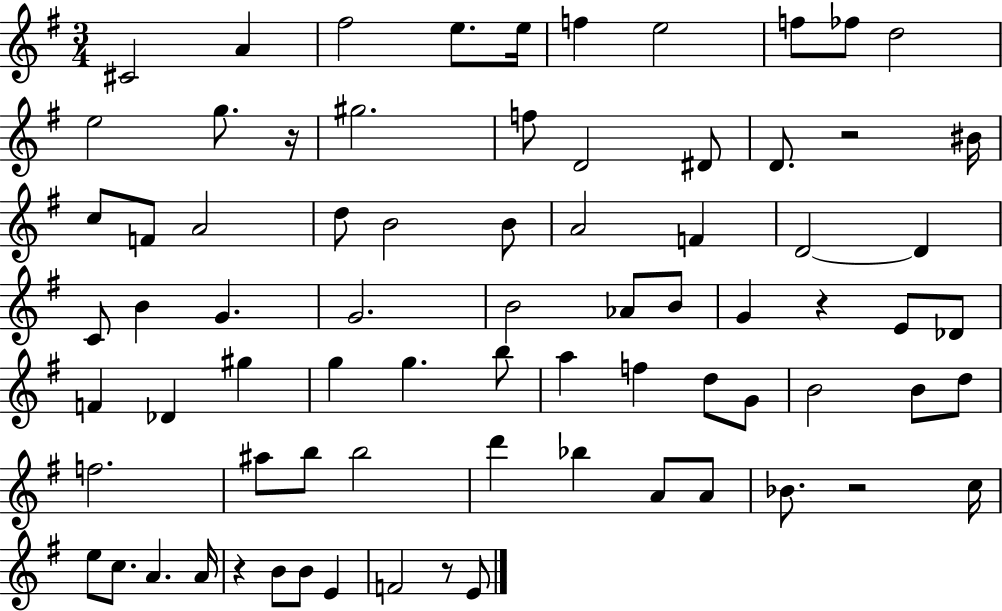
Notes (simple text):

C#4/h A4/q F#5/h E5/e. E5/s F5/q E5/h F5/e Fb5/e D5/h E5/h G5/e. R/s G#5/h. F5/e D4/h D#4/e D4/e. R/h B#4/s C5/e F4/e A4/h D5/e B4/h B4/e A4/h F4/q D4/h D4/q C4/e B4/q G4/q. G4/h. B4/h Ab4/e B4/e G4/q R/q E4/e Db4/e F4/q Db4/q G#5/q G5/q G5/q. B5/e A5/q F5/q D5/e G4/e B4/h B4/e D5/e F5/h. A#5/e B5/e B5/h D6/q Bb5/q A4/e A4/e Bb4/e. R/h C5/s E5/e C5/e. A4/q. A4/s R/q B4/e B4/e E4/q F4/h R/e E4/e